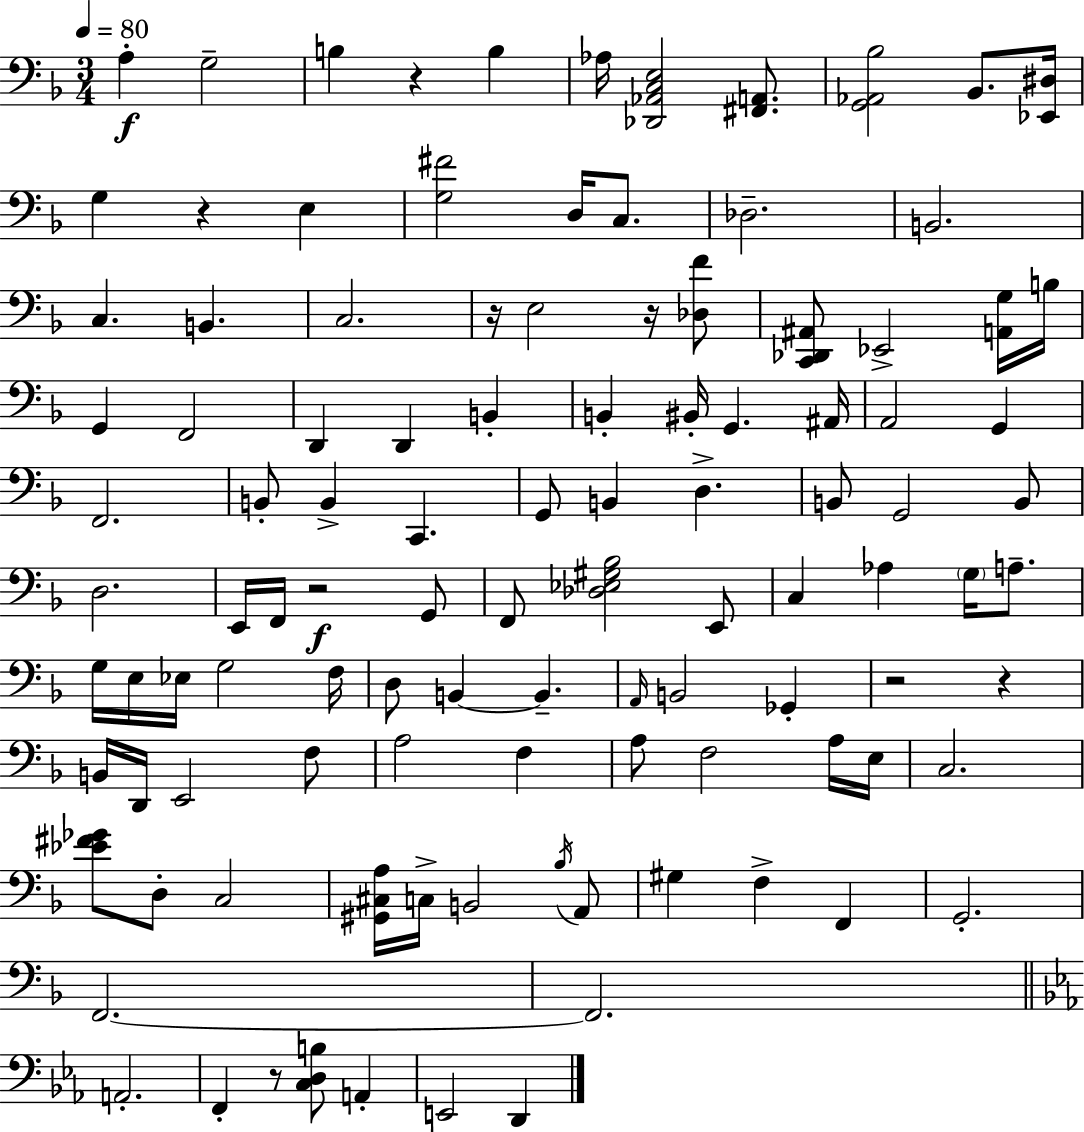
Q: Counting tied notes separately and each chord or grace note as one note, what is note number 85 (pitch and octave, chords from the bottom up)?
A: C3